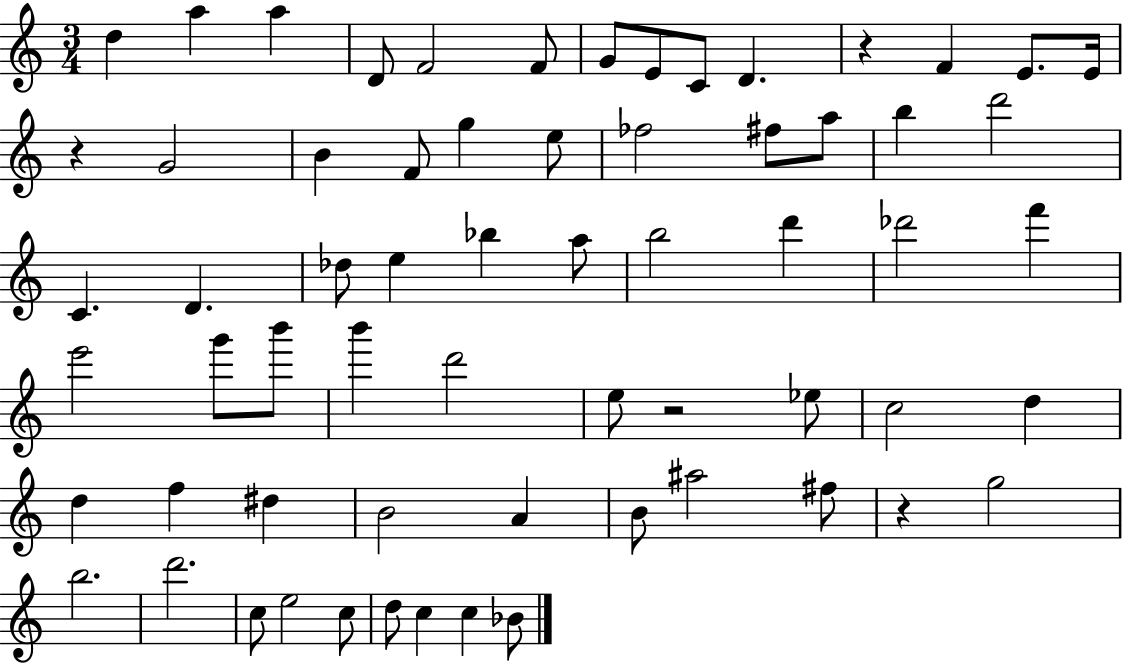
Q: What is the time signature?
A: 3/4